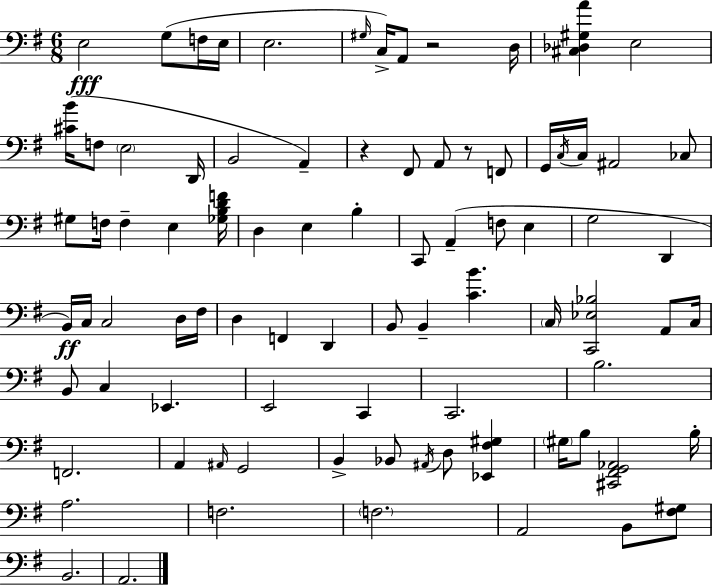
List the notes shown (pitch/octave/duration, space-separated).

E3/h G3/e F3/s E3/s E3/h. {G#3/s} C3/s A2/e R/h D3/s [C#3,Db3,G#3,A4]/q E3/h [C#4,B4]/s F3/e E3/h D2/s B2/h A2/q R/q F#2/e A2/e R/e F2/e G2/s {C3/s} C3/s A#2/h Cb3/e G#3/e F3/s F3/q E3/q [Gb3,B3,D4,F4]/s D3/q E3/q B3/q C2/e A2/q F3/e E3/q G3/h D2/q B2/s C3/s C3/h D3/s F#3/s D3/q F2/q D2/q B2/e B2/q [C4,B4]/q. C3/s [C2,Eb3,Bb3]/h A2/e C3/s B2/e C3/q Eb2/q. E2/h C2/q C2/h. B3/h. F2/h. A2/q {A#2/s} G2/h B2/q Bb2/e {A#2/s} D3/e [Eb2,F#3,G#3]/q G#3/s B3/e [C#2,F#2,G2,Ab2]/h B3/s A3/h. F3/h. F3/h. A2/h B2/e [F#3,G#3]/e B2/h. A2/h.